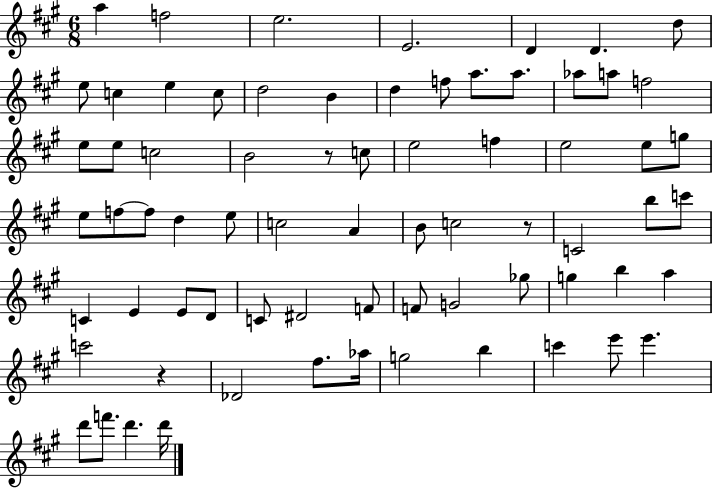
A5/q F5/h E5/h. E4/h. D4/q D4/q. D5/e E5/e C5/q E5/q C5/e D5/h B4/q D5/q F5/e A5/e. A5/e. Ab5/e A5/e F5/h E5/e E5/e C5/h B4/h R/e C5/e E5/h F5/q E5/h E5/e G5/e E5/e F5/e F5/e D5/q E5/e C5/h A4/q B4/e C5/h R/e C4/h B5/e C6/e C4/q E4/q E4/e D4/e C4/e D#4/h F4/e F4/e G4/h Gb5/e G5/q B5/q A5/q C6/h R/q Db4/h F#5/e. Ab5/s G5/h B5/q C6/q E6/e E6/q. D6/e F6/e. D6/q. D6/s